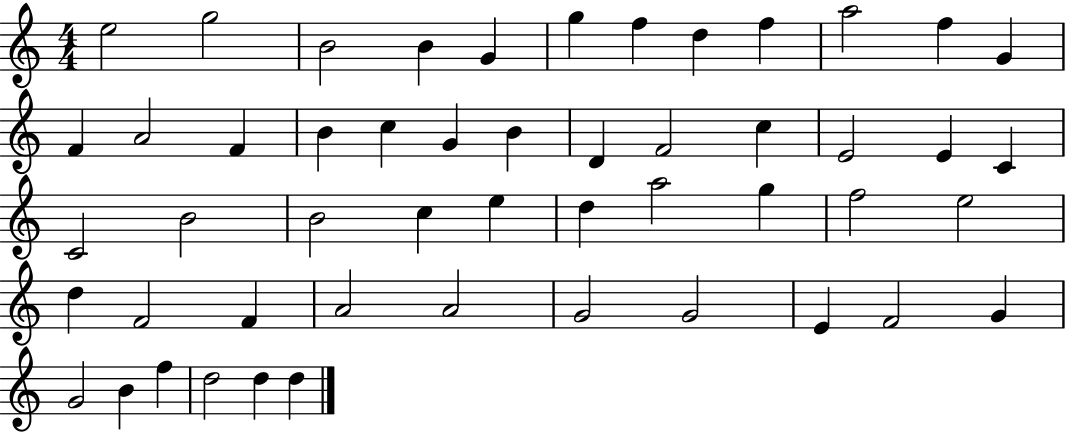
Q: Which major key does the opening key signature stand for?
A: C major